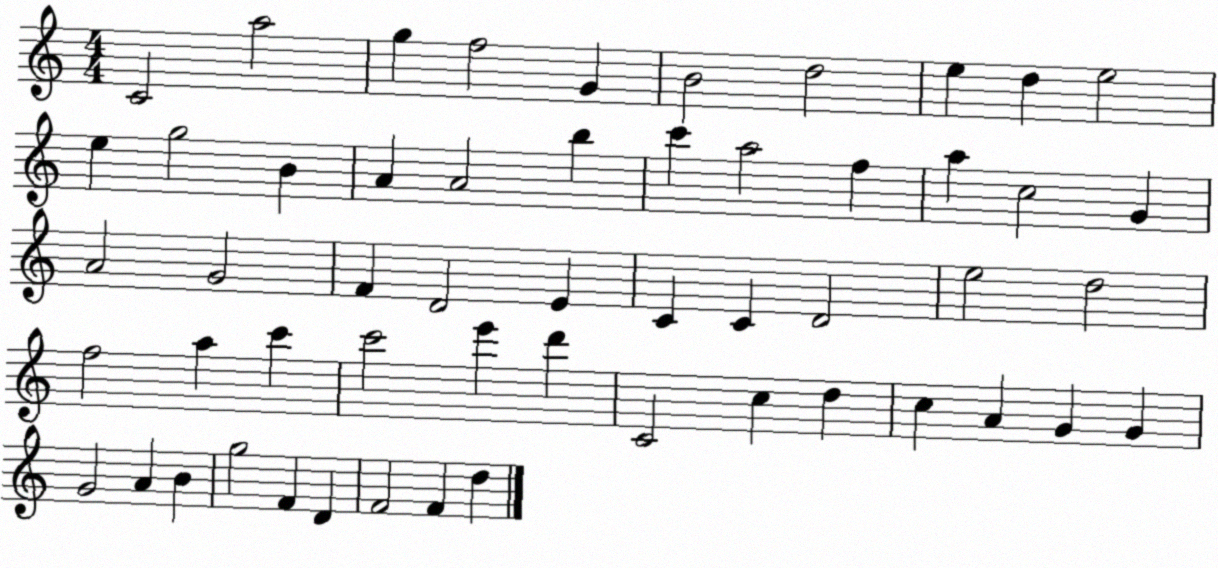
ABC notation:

X:1
T:
M:4/4
L:1/8
K:C
C4 a4 | g2 f4 G2 | B4 d4 | e2 d2 e4 |
e2 g4 B2 | A2 A4 b2 | c'2 a4 f2 | a2 c4 G2 |
A4 G4 | F2 D4 E2 | C2 C2 D4 | e4 d4 |
f4 a2 c'2 | c'4 e'2 d'2 | C4 c2 d2 | c2 A2 G2 G2 |
G4 A2 B2 | g4 F2 D2 | F4 F2 d2 |]